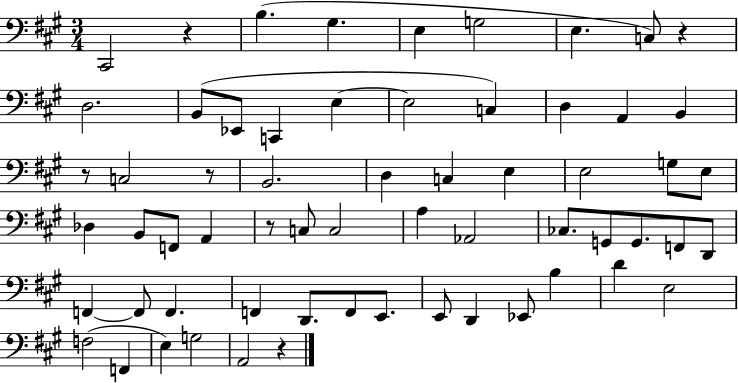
C#2/h R/q B3/q. G#3/q. E3/q G3/h E3/q. C3/e R/q D3/h. B2/e Eb2/e C2/q E3/q E3/h C3/q D3/q A2/q B2/q R/e C3/h R/e B2/h. D3/q C3/q E3/q E3/h G3/e E3/e Db3/q B2/e F2/e A2/q R/e C3/e C3/h A3/q Ab2/h Cb3/e. G2/e G2/e. F2/e D2/e F2/q F2/e F2/q. F2/q D2/e. F2/e E2/e. E2/e D2/q Eb2/e B3/q D4/q E3/h F3/h F2/q E3/q G3/h A2/h R/q